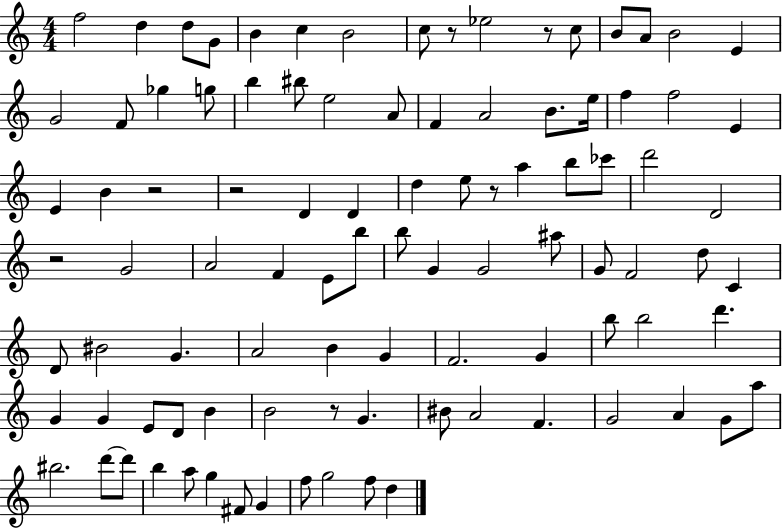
{
  \clef treble
  \numericTimeSignature
  \time 4/4
  \key c \major
  f''2 d''4 d''8 g'8 | b'4 c''4 b'2 | c''8 r8 ees''2 r8 c''8 | b'8 a'8 b'2 e'4 | \break g'2 f'8 ges''4 g''8 | b''4 bis''8 e''2 a'8 | f'4 a'2 b'8. e''16 | f''4 f''2 e'4 | \break e'4 b'4 r2 | r2 d'4 d'4 | d''4 e''8 r8 a''4 b''8 ces'''8 | d'''2 d'2 | \break r2 g'2 | a'2 f'4 e'8 b''8 | b''8 g'4 g'2 ais''8 | g'8 f'2 d''8 c'4 | \break d'8 bis'2 g'4. | a'2 b'4 g'4 | f'2. g'4 | b''8 b''2 d'''4. | \break g'4 g'4 e'8 d'8 b'4 | b'2 r8 g'4. | bis'8 a'2 f'4. | g'2 a'4 g'8 a''8 | \break bis''2. d'''8~ d'''8 | b''4 a''8 g''4 fis'8 g'4 | f''8 g''2 f''8 d''4 | \bar "|."
}